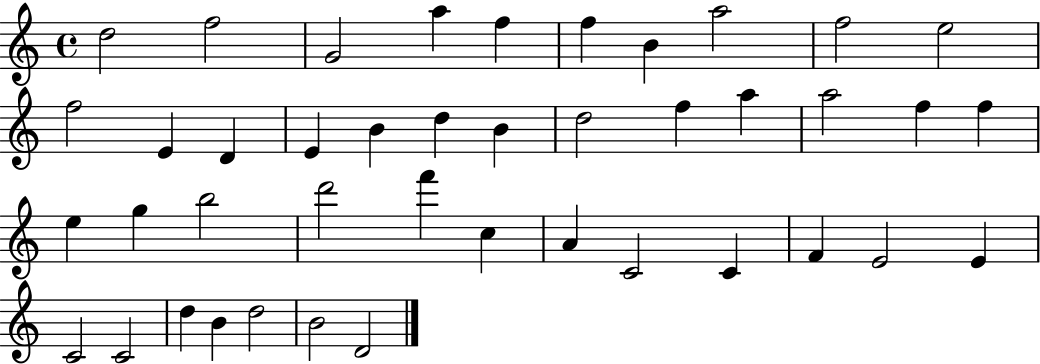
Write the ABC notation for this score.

X:1
T:
M:C
L:1/8
K:C
d4 f4 | G4 a2 f2 | f2 B2 a4 | f4 e4 |
f4 E2 D2 | E2 B2 d2 B2 | d4 f2 a2 | a4 f2 f2 |
e2 g2 b4 | d'4 f'2 c2 | A2 C4 C2 | F2 E4 E2 |
C4 C4 | d2 B2 d4 | B4 D4 |]